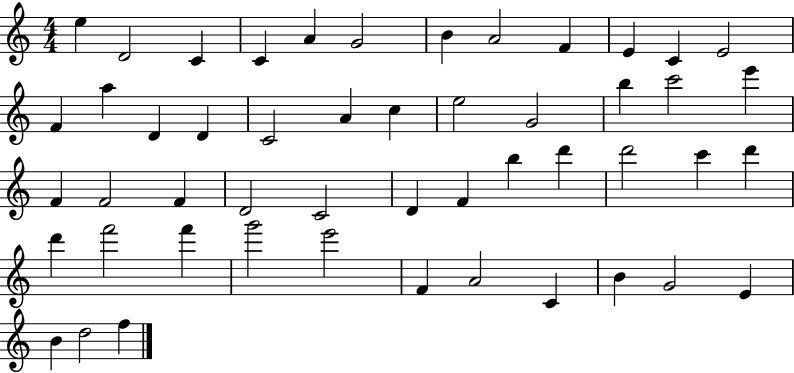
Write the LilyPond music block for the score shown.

{
  \clef treble
  \numericTimeSignature
  \time 4/4
  \key c \major
  e''4 d'2 c'4 | c'4 a'4 g'2 | b'4 a'2 f'4 | e'4 c'4 e'2 | \break f'4 a''4 d'4 d'4 | c'2 a'4 c''4 | e''2 g'2 | b''4 c'''2 e'''4 | \break f'4 f'2 f'4 | d'2 c'2 | d'4 f'4 b''4 d'''4 | d'''2 c'''4 d'''4 | \break d'''4 f'''2 f'''4 | g'''2 e'''2 | f'4 a'2 c'4 | b'4 g'2 e'4 | \break b'4 d''2 f''4 | \bar "|."
}